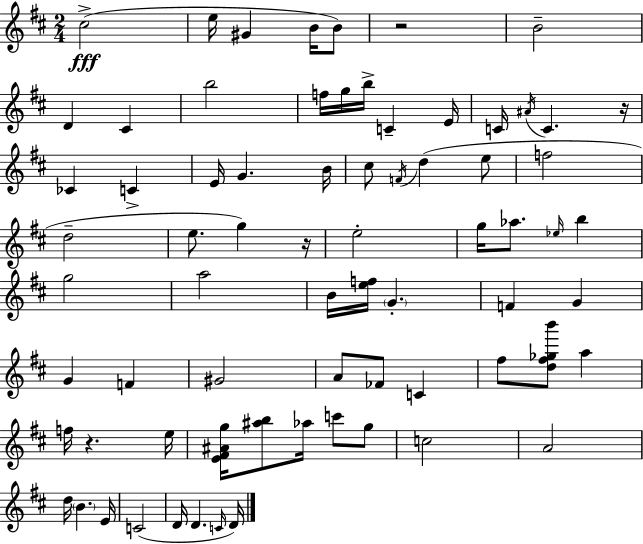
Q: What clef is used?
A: treble